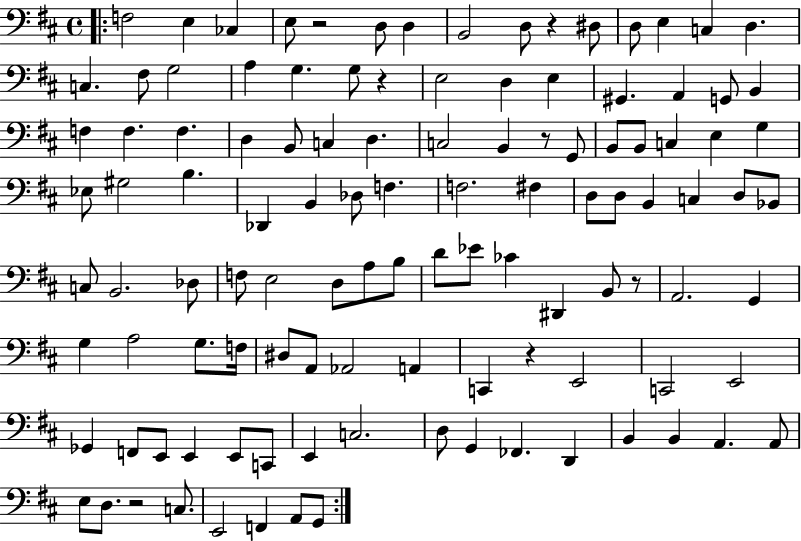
{
  \clef bass
  \time 4/4
  \defaultTimeSignature
  \key d \major
  \repeat volta 2 { \bar ".|:" f2 e4 ces4 | e8 r2 d8 d4 | b,2 d8 r4 dis8 | d8 e4 c4 d4. | \break c4. fis8 g2 | a4 g4. g8 r4 | e2 d4 e4 | gis,4. a,4 g,8 b,4 | \break f4 f4. f4. | d4 b,8 c4 d4. | c2 b,4 r8 g,8 | b,8 b,8 c4 e4 g4 | \break ees8 gis2 b4. | des,4 b,4 des8 f4. | f2. fis4 | d8 d8 b,4 c4 d8 bes,8 | \break c8 b,2. des8 | f8 e2 d8 a8 b8 | d'8 ees'8 ces'4 dis,4 b,8 r8 | a,2. g,4 | \break g4 a2 g8. f16 | dis8 a,8 aes,2 a,4 | c,4 r4 e,2 | c,2 e,2 | \break ges,4 f,8 e,8 e,4 e,8 c,8 | e,4 c2. | d8 g,4 fes,4. d,4 | b,4 b,4 a,4. a,8 | \break e8 d8. r2 c8. | e,2 f,4 a,8 g,8 | }
}